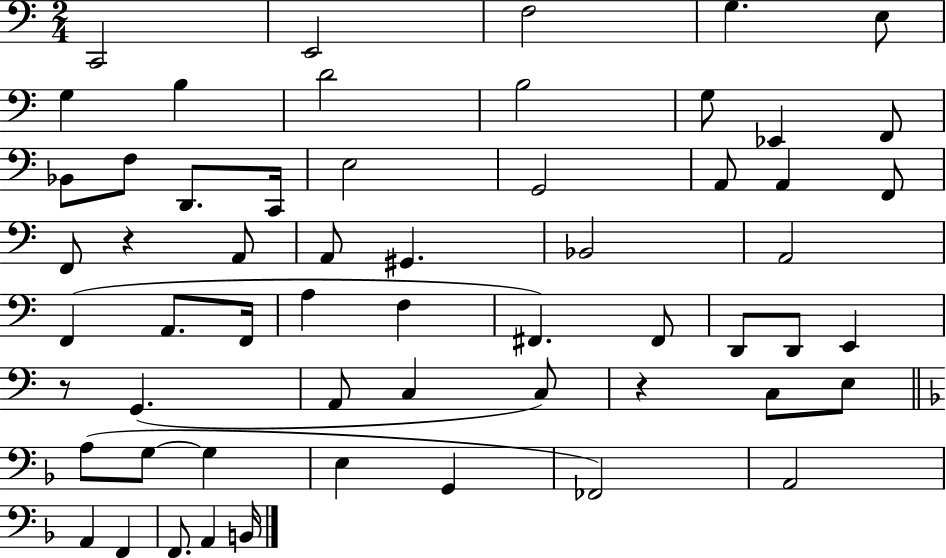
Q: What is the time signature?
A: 2/4